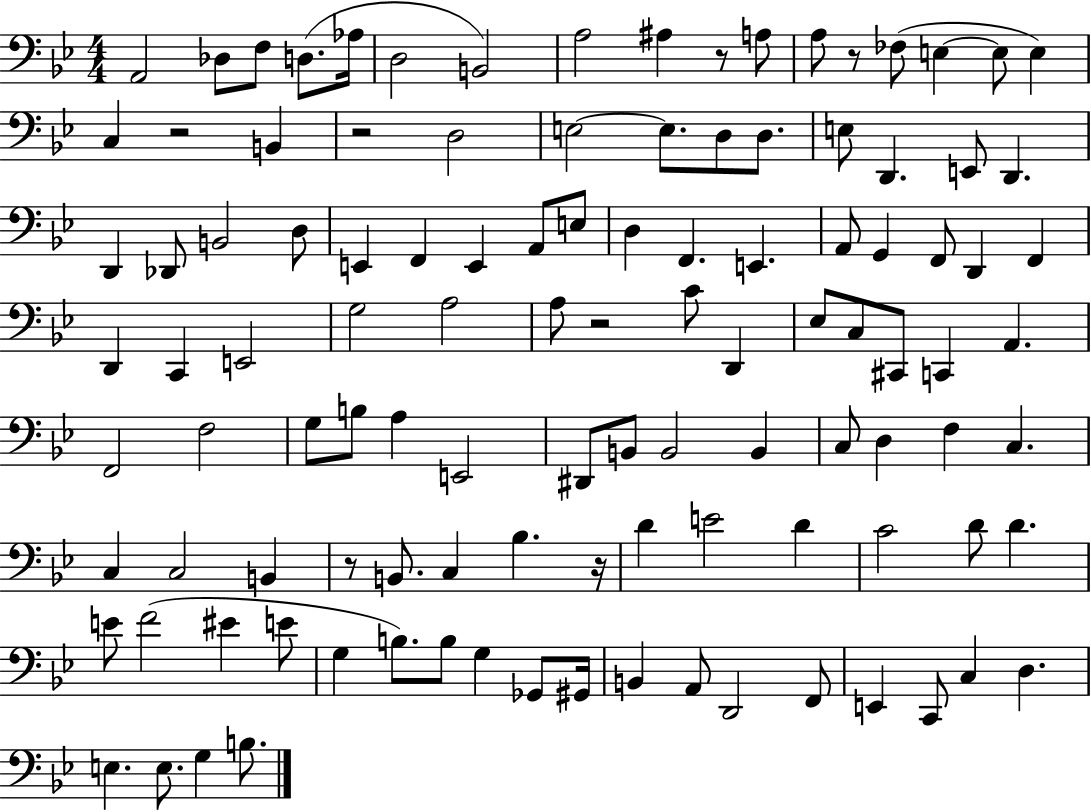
A2/h Db3/e F3/e D3/e. Ab3/s D3/h B2/h A3/h A#3/q R/e A3/e A3/e R/e Fb3/e E3/q E3/e E3/q C3/q R/h B2/q R/h D3/h E3/h E3/e. D3/e D3/e. E3/e D2/q. E2/e D2/q. D2/q Db2/e B2/h D3/e E2/q F2/q E2/q A2/e E3/e D3/q F2/q. E2/q. A2/e G2/q F2/e D2/q F2/q D2/q C2/q E2/h G3/h A3/h A3/e R/h C4/e D2/q Eb3/e C3/e C#2/e C2/q A2/q. F2/h F3/h G3/e B3/e A3/q E2/h D#2/e B2/e B2/h B2/q C3/e D3/q F3/q C3/q. C3/q C3/h B2/q R/e B2/e. C3/q Bb3/q. R/s D4/q E4/h D4/q C4/h D4/e D4/q. E4/e F4/h E#4/q E4/e G3/q B3/e. B3/e G3/q Gb2/e G#2/s B2/q A2/e D2/h F2/e E2/q C2/e C3/q D3/q. E3/q. E3/e. G3/q B3/e.